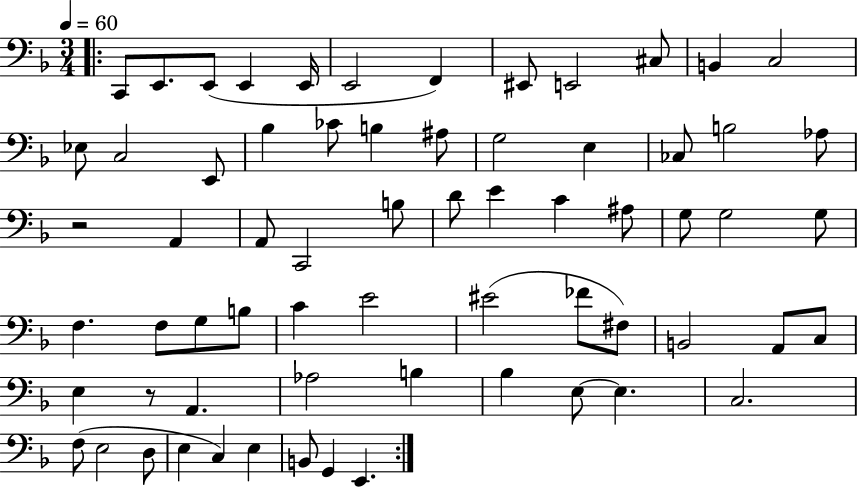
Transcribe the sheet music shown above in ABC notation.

X:1
T:
M:3/4
L:1/8
Q:1/4=60
K:F clef=bass
|: C,, E,,3/2 (E,, E,,2 E,,/2 | E,,4 F,,2) | ^E,, =E,,4 ^C, | =B,,2 C,4 |
_E, C,4 =E,, | B,2 _C =B,2 ^A, | G,4 E,2 | _C, =B,4 _A, |
z4 A,,2 | A,, C,,4 =B, | D E2 C2 ^A, | G, G,4 G, |
F,3 F, G, =B, | C2 E4 | (^E4 _F ^F,) | =B,,4 A,, C, |
E,2 z A,,3 | _A,4 =B,2 | B,2 E,- E,3 | C,6 |
(F, E,4 D, | E,2 C,2) E,2 | =B,, G,,2 E,,3 :|